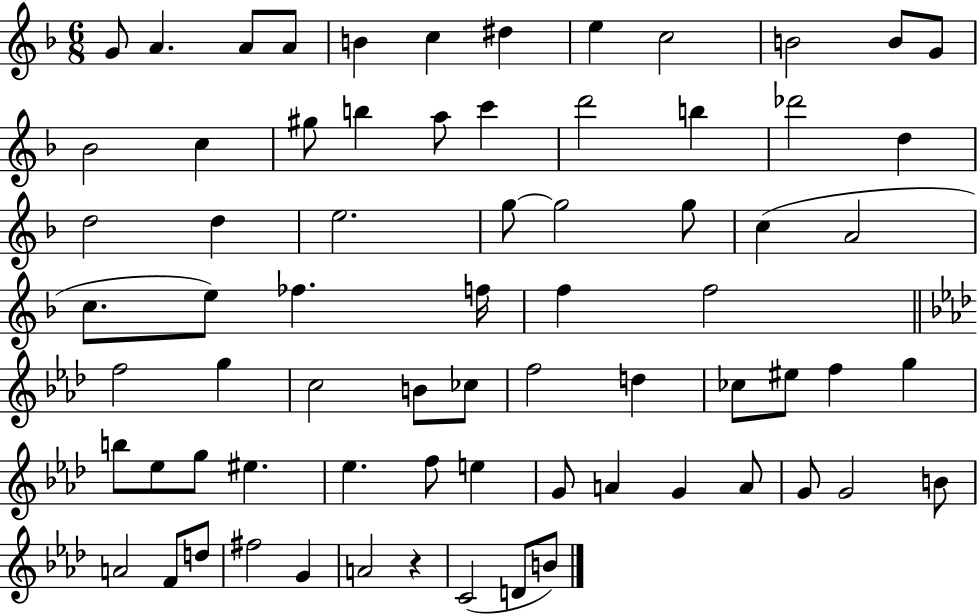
{
  \clef treble
  \numericTimeSignature
  \time 6/8
  \key f \major
  g'8 a'4. a'8 a'8 | b'4 c''4 dis''4 | e''4 c''2 | b'2 b'8 g'8 | \break bes'2 c''4 | gis''8 b''4 a''8 c'''4 | d'''2 b''4 | des'''2 d''4 | \break d''2 d''4 | e''2. | g''8~ g''2 g''8 | c''4( a'2 | \break c''8. e''8) fes''4. f''16 | f''4 f''2 | \bar "||" \break \key aes \major f''2 g''4 | c''2 b'8 ces''8 | f''2 d''4 | ces''8 eis''8 f''4 g''4 | \break b''8 ees''8 g''8 eis''4. | ees''4. f''8 e''4 | g'8 a'4 g'4 a'8 | g'8 g'2 b'8 | \break a'2 f'8 d''8 | fis''2 g'4 | a'2 r4 | c'2( d'8 b'8) | \break \bar "|."
}